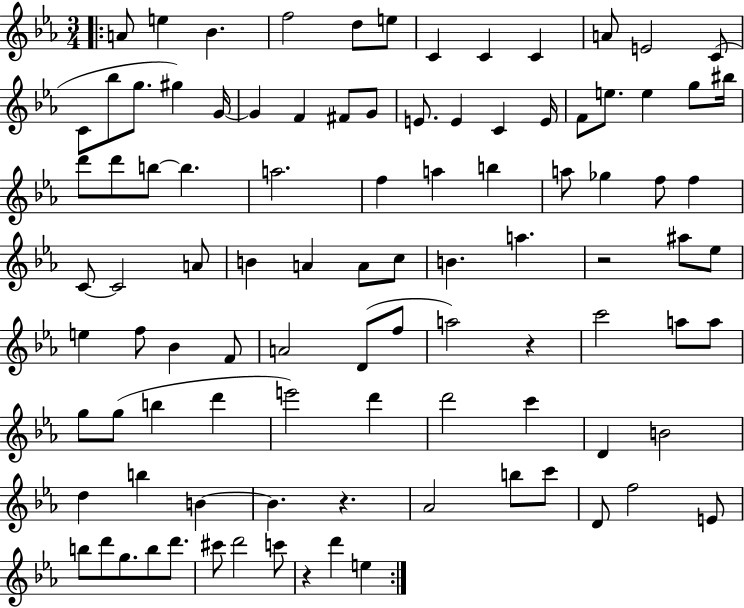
A4/e E5/q Bb4/q. F5/h D5/e E5/e C4/q C4/q C4/q A4/e E4/h C4/e C4/e Bb5/e G5/e. G#5/q G4/s G4/q F4/q F#4/e G4/e E4/e. E4/q C4/q E4/s F4/e E5/e. E5/q G5/e B#5/s D6/e D6/e B5/e B5/q. A5/h. F5/q A5/q B5/q A5/e Gb5/q F5/e F5/q C4/e C4/h A4/e B4/q A4/q A4/e C5/e B4/q. A5/q. R/h A#5/e Eb5/e E5/q F5/e Bb4/q F4/e A4/h D4/e F5/e A5/h R/q C6/h A5/e A5/e G5/e G5/e B5/q D6/q E6/h D6/q D6/h C6/q D4/q B4/h D5/q B5/q B4/q B4/q. R/q. Ab4/h B5/e C6/e D4/e F5/h E4/e B5/e D6/e G5/e. B5/e D6/e. C#6/e D6/h C6/e R/q D6/q E5/q